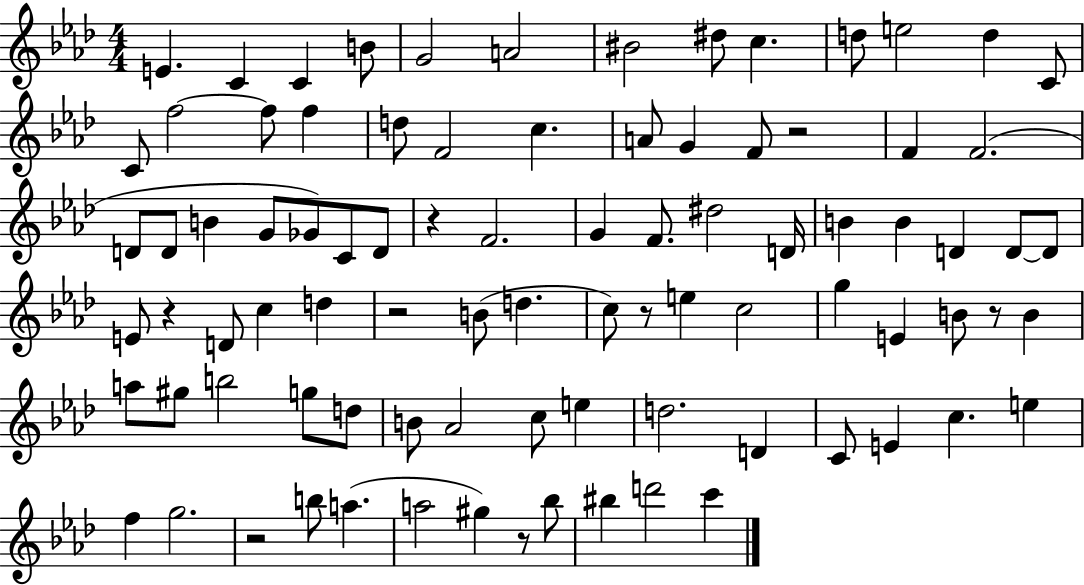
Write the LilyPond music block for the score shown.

{
  \clef treble
  \numericTimeSignature
  \time 4/4
  \key aes \major
  e'4. c'4 c'4 b'8 | g'2 a'2 | bis'2 dis''8 c''4. | d''8 e''2 d''4 c'8 | \break c'8 f''2~ f''8 f''4 | d''8 f'2 c''4. | a'8 g'4 f'8 r2 | f'4 f'2.( | \break d'8 d'8 b'4 g'8 ges'8) c'8 d'8 | r4 f'2. | g'4 f'8. dis''2 d'16 | b'4 b'4 d'4 d'8~ d'8 | \break e'8 r4 d'8 c''4 d''4 | r2 b'8( d''4. | c''8) r8 e''4 c''2 | g''4 e'4 b'8 r8 b'4 | \break a''8 gis''8 b''2 g''8 d''8 | b'8 aes'2 c''8 e''4 | d''2. d'4 | c'8 e'4 c''4. e''4 | \break f''4 g''2. | r2 b''8 a''4.( | a''2 gis''4) r8 bes''8 | bis''4 d'''2 c'''4 | \break \bar "|."
}